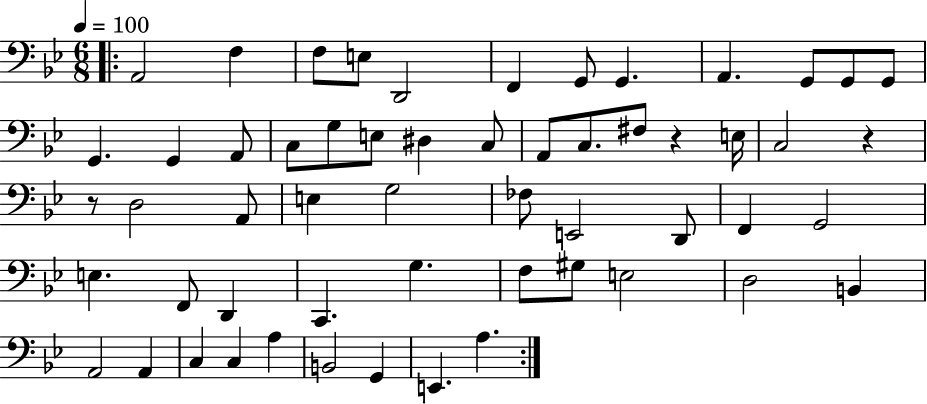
A2/h F3/q F3/e E3/e D2/h F2/q G2/e G2/q. A2/q. G2/e G2/e G2/e G2/q. G2/q A2/e C3/e G3/e E3/e D#3/q C3/e A2/e C3/e. F#3/e R/q E3/s C3/h R/q R/e D3/h A2/e E3/q G3/h Fb3/e E2/h D2/e F2/q G2/h E3/q. F2/e D2/q C2/q. G3/q. F3/e G#3/e E3/h D3/h B2/q A2/h A2/q C3/q C3/q A3/q B2/h G2/q E2/q. A3/q.